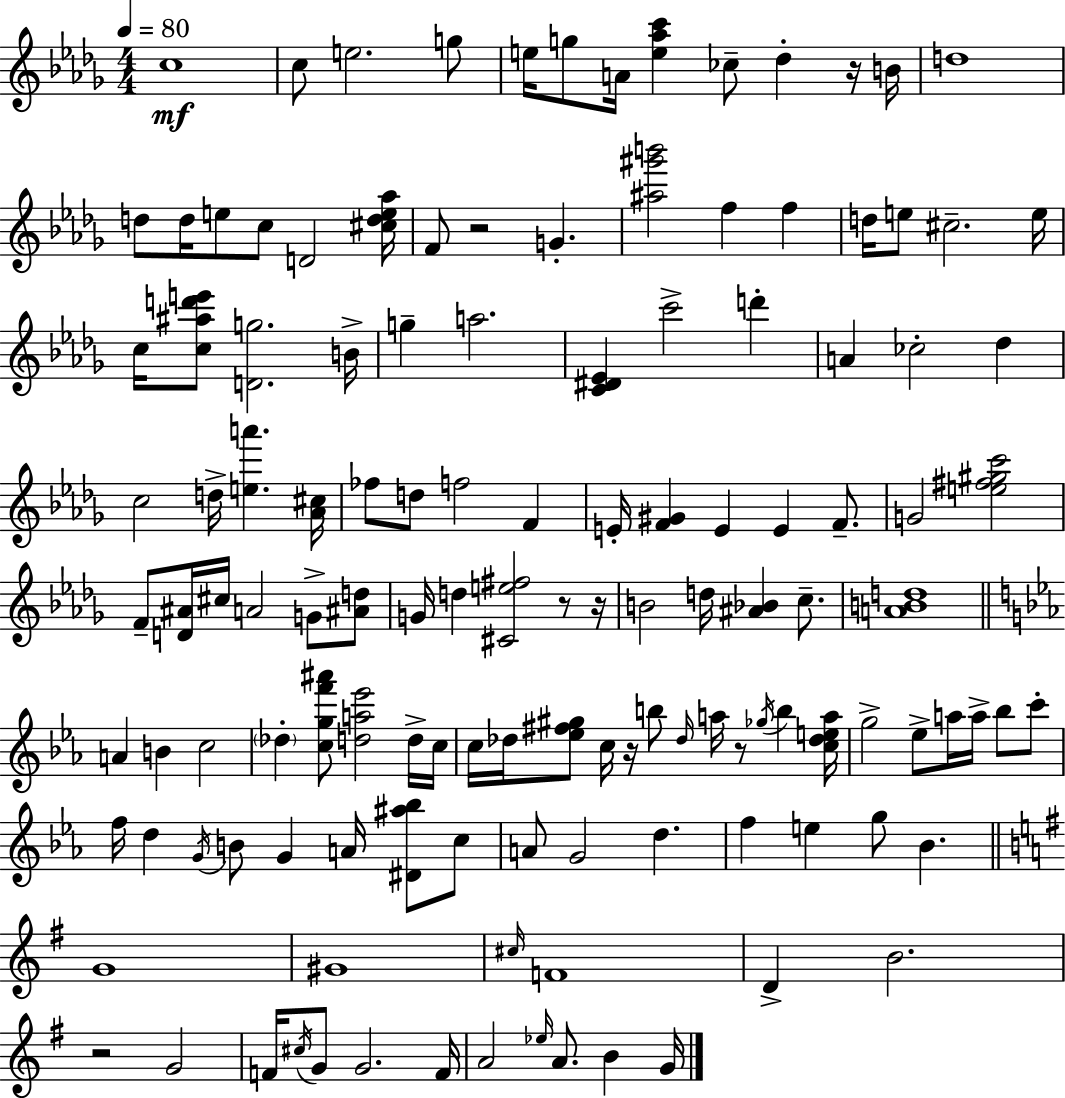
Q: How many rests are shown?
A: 7